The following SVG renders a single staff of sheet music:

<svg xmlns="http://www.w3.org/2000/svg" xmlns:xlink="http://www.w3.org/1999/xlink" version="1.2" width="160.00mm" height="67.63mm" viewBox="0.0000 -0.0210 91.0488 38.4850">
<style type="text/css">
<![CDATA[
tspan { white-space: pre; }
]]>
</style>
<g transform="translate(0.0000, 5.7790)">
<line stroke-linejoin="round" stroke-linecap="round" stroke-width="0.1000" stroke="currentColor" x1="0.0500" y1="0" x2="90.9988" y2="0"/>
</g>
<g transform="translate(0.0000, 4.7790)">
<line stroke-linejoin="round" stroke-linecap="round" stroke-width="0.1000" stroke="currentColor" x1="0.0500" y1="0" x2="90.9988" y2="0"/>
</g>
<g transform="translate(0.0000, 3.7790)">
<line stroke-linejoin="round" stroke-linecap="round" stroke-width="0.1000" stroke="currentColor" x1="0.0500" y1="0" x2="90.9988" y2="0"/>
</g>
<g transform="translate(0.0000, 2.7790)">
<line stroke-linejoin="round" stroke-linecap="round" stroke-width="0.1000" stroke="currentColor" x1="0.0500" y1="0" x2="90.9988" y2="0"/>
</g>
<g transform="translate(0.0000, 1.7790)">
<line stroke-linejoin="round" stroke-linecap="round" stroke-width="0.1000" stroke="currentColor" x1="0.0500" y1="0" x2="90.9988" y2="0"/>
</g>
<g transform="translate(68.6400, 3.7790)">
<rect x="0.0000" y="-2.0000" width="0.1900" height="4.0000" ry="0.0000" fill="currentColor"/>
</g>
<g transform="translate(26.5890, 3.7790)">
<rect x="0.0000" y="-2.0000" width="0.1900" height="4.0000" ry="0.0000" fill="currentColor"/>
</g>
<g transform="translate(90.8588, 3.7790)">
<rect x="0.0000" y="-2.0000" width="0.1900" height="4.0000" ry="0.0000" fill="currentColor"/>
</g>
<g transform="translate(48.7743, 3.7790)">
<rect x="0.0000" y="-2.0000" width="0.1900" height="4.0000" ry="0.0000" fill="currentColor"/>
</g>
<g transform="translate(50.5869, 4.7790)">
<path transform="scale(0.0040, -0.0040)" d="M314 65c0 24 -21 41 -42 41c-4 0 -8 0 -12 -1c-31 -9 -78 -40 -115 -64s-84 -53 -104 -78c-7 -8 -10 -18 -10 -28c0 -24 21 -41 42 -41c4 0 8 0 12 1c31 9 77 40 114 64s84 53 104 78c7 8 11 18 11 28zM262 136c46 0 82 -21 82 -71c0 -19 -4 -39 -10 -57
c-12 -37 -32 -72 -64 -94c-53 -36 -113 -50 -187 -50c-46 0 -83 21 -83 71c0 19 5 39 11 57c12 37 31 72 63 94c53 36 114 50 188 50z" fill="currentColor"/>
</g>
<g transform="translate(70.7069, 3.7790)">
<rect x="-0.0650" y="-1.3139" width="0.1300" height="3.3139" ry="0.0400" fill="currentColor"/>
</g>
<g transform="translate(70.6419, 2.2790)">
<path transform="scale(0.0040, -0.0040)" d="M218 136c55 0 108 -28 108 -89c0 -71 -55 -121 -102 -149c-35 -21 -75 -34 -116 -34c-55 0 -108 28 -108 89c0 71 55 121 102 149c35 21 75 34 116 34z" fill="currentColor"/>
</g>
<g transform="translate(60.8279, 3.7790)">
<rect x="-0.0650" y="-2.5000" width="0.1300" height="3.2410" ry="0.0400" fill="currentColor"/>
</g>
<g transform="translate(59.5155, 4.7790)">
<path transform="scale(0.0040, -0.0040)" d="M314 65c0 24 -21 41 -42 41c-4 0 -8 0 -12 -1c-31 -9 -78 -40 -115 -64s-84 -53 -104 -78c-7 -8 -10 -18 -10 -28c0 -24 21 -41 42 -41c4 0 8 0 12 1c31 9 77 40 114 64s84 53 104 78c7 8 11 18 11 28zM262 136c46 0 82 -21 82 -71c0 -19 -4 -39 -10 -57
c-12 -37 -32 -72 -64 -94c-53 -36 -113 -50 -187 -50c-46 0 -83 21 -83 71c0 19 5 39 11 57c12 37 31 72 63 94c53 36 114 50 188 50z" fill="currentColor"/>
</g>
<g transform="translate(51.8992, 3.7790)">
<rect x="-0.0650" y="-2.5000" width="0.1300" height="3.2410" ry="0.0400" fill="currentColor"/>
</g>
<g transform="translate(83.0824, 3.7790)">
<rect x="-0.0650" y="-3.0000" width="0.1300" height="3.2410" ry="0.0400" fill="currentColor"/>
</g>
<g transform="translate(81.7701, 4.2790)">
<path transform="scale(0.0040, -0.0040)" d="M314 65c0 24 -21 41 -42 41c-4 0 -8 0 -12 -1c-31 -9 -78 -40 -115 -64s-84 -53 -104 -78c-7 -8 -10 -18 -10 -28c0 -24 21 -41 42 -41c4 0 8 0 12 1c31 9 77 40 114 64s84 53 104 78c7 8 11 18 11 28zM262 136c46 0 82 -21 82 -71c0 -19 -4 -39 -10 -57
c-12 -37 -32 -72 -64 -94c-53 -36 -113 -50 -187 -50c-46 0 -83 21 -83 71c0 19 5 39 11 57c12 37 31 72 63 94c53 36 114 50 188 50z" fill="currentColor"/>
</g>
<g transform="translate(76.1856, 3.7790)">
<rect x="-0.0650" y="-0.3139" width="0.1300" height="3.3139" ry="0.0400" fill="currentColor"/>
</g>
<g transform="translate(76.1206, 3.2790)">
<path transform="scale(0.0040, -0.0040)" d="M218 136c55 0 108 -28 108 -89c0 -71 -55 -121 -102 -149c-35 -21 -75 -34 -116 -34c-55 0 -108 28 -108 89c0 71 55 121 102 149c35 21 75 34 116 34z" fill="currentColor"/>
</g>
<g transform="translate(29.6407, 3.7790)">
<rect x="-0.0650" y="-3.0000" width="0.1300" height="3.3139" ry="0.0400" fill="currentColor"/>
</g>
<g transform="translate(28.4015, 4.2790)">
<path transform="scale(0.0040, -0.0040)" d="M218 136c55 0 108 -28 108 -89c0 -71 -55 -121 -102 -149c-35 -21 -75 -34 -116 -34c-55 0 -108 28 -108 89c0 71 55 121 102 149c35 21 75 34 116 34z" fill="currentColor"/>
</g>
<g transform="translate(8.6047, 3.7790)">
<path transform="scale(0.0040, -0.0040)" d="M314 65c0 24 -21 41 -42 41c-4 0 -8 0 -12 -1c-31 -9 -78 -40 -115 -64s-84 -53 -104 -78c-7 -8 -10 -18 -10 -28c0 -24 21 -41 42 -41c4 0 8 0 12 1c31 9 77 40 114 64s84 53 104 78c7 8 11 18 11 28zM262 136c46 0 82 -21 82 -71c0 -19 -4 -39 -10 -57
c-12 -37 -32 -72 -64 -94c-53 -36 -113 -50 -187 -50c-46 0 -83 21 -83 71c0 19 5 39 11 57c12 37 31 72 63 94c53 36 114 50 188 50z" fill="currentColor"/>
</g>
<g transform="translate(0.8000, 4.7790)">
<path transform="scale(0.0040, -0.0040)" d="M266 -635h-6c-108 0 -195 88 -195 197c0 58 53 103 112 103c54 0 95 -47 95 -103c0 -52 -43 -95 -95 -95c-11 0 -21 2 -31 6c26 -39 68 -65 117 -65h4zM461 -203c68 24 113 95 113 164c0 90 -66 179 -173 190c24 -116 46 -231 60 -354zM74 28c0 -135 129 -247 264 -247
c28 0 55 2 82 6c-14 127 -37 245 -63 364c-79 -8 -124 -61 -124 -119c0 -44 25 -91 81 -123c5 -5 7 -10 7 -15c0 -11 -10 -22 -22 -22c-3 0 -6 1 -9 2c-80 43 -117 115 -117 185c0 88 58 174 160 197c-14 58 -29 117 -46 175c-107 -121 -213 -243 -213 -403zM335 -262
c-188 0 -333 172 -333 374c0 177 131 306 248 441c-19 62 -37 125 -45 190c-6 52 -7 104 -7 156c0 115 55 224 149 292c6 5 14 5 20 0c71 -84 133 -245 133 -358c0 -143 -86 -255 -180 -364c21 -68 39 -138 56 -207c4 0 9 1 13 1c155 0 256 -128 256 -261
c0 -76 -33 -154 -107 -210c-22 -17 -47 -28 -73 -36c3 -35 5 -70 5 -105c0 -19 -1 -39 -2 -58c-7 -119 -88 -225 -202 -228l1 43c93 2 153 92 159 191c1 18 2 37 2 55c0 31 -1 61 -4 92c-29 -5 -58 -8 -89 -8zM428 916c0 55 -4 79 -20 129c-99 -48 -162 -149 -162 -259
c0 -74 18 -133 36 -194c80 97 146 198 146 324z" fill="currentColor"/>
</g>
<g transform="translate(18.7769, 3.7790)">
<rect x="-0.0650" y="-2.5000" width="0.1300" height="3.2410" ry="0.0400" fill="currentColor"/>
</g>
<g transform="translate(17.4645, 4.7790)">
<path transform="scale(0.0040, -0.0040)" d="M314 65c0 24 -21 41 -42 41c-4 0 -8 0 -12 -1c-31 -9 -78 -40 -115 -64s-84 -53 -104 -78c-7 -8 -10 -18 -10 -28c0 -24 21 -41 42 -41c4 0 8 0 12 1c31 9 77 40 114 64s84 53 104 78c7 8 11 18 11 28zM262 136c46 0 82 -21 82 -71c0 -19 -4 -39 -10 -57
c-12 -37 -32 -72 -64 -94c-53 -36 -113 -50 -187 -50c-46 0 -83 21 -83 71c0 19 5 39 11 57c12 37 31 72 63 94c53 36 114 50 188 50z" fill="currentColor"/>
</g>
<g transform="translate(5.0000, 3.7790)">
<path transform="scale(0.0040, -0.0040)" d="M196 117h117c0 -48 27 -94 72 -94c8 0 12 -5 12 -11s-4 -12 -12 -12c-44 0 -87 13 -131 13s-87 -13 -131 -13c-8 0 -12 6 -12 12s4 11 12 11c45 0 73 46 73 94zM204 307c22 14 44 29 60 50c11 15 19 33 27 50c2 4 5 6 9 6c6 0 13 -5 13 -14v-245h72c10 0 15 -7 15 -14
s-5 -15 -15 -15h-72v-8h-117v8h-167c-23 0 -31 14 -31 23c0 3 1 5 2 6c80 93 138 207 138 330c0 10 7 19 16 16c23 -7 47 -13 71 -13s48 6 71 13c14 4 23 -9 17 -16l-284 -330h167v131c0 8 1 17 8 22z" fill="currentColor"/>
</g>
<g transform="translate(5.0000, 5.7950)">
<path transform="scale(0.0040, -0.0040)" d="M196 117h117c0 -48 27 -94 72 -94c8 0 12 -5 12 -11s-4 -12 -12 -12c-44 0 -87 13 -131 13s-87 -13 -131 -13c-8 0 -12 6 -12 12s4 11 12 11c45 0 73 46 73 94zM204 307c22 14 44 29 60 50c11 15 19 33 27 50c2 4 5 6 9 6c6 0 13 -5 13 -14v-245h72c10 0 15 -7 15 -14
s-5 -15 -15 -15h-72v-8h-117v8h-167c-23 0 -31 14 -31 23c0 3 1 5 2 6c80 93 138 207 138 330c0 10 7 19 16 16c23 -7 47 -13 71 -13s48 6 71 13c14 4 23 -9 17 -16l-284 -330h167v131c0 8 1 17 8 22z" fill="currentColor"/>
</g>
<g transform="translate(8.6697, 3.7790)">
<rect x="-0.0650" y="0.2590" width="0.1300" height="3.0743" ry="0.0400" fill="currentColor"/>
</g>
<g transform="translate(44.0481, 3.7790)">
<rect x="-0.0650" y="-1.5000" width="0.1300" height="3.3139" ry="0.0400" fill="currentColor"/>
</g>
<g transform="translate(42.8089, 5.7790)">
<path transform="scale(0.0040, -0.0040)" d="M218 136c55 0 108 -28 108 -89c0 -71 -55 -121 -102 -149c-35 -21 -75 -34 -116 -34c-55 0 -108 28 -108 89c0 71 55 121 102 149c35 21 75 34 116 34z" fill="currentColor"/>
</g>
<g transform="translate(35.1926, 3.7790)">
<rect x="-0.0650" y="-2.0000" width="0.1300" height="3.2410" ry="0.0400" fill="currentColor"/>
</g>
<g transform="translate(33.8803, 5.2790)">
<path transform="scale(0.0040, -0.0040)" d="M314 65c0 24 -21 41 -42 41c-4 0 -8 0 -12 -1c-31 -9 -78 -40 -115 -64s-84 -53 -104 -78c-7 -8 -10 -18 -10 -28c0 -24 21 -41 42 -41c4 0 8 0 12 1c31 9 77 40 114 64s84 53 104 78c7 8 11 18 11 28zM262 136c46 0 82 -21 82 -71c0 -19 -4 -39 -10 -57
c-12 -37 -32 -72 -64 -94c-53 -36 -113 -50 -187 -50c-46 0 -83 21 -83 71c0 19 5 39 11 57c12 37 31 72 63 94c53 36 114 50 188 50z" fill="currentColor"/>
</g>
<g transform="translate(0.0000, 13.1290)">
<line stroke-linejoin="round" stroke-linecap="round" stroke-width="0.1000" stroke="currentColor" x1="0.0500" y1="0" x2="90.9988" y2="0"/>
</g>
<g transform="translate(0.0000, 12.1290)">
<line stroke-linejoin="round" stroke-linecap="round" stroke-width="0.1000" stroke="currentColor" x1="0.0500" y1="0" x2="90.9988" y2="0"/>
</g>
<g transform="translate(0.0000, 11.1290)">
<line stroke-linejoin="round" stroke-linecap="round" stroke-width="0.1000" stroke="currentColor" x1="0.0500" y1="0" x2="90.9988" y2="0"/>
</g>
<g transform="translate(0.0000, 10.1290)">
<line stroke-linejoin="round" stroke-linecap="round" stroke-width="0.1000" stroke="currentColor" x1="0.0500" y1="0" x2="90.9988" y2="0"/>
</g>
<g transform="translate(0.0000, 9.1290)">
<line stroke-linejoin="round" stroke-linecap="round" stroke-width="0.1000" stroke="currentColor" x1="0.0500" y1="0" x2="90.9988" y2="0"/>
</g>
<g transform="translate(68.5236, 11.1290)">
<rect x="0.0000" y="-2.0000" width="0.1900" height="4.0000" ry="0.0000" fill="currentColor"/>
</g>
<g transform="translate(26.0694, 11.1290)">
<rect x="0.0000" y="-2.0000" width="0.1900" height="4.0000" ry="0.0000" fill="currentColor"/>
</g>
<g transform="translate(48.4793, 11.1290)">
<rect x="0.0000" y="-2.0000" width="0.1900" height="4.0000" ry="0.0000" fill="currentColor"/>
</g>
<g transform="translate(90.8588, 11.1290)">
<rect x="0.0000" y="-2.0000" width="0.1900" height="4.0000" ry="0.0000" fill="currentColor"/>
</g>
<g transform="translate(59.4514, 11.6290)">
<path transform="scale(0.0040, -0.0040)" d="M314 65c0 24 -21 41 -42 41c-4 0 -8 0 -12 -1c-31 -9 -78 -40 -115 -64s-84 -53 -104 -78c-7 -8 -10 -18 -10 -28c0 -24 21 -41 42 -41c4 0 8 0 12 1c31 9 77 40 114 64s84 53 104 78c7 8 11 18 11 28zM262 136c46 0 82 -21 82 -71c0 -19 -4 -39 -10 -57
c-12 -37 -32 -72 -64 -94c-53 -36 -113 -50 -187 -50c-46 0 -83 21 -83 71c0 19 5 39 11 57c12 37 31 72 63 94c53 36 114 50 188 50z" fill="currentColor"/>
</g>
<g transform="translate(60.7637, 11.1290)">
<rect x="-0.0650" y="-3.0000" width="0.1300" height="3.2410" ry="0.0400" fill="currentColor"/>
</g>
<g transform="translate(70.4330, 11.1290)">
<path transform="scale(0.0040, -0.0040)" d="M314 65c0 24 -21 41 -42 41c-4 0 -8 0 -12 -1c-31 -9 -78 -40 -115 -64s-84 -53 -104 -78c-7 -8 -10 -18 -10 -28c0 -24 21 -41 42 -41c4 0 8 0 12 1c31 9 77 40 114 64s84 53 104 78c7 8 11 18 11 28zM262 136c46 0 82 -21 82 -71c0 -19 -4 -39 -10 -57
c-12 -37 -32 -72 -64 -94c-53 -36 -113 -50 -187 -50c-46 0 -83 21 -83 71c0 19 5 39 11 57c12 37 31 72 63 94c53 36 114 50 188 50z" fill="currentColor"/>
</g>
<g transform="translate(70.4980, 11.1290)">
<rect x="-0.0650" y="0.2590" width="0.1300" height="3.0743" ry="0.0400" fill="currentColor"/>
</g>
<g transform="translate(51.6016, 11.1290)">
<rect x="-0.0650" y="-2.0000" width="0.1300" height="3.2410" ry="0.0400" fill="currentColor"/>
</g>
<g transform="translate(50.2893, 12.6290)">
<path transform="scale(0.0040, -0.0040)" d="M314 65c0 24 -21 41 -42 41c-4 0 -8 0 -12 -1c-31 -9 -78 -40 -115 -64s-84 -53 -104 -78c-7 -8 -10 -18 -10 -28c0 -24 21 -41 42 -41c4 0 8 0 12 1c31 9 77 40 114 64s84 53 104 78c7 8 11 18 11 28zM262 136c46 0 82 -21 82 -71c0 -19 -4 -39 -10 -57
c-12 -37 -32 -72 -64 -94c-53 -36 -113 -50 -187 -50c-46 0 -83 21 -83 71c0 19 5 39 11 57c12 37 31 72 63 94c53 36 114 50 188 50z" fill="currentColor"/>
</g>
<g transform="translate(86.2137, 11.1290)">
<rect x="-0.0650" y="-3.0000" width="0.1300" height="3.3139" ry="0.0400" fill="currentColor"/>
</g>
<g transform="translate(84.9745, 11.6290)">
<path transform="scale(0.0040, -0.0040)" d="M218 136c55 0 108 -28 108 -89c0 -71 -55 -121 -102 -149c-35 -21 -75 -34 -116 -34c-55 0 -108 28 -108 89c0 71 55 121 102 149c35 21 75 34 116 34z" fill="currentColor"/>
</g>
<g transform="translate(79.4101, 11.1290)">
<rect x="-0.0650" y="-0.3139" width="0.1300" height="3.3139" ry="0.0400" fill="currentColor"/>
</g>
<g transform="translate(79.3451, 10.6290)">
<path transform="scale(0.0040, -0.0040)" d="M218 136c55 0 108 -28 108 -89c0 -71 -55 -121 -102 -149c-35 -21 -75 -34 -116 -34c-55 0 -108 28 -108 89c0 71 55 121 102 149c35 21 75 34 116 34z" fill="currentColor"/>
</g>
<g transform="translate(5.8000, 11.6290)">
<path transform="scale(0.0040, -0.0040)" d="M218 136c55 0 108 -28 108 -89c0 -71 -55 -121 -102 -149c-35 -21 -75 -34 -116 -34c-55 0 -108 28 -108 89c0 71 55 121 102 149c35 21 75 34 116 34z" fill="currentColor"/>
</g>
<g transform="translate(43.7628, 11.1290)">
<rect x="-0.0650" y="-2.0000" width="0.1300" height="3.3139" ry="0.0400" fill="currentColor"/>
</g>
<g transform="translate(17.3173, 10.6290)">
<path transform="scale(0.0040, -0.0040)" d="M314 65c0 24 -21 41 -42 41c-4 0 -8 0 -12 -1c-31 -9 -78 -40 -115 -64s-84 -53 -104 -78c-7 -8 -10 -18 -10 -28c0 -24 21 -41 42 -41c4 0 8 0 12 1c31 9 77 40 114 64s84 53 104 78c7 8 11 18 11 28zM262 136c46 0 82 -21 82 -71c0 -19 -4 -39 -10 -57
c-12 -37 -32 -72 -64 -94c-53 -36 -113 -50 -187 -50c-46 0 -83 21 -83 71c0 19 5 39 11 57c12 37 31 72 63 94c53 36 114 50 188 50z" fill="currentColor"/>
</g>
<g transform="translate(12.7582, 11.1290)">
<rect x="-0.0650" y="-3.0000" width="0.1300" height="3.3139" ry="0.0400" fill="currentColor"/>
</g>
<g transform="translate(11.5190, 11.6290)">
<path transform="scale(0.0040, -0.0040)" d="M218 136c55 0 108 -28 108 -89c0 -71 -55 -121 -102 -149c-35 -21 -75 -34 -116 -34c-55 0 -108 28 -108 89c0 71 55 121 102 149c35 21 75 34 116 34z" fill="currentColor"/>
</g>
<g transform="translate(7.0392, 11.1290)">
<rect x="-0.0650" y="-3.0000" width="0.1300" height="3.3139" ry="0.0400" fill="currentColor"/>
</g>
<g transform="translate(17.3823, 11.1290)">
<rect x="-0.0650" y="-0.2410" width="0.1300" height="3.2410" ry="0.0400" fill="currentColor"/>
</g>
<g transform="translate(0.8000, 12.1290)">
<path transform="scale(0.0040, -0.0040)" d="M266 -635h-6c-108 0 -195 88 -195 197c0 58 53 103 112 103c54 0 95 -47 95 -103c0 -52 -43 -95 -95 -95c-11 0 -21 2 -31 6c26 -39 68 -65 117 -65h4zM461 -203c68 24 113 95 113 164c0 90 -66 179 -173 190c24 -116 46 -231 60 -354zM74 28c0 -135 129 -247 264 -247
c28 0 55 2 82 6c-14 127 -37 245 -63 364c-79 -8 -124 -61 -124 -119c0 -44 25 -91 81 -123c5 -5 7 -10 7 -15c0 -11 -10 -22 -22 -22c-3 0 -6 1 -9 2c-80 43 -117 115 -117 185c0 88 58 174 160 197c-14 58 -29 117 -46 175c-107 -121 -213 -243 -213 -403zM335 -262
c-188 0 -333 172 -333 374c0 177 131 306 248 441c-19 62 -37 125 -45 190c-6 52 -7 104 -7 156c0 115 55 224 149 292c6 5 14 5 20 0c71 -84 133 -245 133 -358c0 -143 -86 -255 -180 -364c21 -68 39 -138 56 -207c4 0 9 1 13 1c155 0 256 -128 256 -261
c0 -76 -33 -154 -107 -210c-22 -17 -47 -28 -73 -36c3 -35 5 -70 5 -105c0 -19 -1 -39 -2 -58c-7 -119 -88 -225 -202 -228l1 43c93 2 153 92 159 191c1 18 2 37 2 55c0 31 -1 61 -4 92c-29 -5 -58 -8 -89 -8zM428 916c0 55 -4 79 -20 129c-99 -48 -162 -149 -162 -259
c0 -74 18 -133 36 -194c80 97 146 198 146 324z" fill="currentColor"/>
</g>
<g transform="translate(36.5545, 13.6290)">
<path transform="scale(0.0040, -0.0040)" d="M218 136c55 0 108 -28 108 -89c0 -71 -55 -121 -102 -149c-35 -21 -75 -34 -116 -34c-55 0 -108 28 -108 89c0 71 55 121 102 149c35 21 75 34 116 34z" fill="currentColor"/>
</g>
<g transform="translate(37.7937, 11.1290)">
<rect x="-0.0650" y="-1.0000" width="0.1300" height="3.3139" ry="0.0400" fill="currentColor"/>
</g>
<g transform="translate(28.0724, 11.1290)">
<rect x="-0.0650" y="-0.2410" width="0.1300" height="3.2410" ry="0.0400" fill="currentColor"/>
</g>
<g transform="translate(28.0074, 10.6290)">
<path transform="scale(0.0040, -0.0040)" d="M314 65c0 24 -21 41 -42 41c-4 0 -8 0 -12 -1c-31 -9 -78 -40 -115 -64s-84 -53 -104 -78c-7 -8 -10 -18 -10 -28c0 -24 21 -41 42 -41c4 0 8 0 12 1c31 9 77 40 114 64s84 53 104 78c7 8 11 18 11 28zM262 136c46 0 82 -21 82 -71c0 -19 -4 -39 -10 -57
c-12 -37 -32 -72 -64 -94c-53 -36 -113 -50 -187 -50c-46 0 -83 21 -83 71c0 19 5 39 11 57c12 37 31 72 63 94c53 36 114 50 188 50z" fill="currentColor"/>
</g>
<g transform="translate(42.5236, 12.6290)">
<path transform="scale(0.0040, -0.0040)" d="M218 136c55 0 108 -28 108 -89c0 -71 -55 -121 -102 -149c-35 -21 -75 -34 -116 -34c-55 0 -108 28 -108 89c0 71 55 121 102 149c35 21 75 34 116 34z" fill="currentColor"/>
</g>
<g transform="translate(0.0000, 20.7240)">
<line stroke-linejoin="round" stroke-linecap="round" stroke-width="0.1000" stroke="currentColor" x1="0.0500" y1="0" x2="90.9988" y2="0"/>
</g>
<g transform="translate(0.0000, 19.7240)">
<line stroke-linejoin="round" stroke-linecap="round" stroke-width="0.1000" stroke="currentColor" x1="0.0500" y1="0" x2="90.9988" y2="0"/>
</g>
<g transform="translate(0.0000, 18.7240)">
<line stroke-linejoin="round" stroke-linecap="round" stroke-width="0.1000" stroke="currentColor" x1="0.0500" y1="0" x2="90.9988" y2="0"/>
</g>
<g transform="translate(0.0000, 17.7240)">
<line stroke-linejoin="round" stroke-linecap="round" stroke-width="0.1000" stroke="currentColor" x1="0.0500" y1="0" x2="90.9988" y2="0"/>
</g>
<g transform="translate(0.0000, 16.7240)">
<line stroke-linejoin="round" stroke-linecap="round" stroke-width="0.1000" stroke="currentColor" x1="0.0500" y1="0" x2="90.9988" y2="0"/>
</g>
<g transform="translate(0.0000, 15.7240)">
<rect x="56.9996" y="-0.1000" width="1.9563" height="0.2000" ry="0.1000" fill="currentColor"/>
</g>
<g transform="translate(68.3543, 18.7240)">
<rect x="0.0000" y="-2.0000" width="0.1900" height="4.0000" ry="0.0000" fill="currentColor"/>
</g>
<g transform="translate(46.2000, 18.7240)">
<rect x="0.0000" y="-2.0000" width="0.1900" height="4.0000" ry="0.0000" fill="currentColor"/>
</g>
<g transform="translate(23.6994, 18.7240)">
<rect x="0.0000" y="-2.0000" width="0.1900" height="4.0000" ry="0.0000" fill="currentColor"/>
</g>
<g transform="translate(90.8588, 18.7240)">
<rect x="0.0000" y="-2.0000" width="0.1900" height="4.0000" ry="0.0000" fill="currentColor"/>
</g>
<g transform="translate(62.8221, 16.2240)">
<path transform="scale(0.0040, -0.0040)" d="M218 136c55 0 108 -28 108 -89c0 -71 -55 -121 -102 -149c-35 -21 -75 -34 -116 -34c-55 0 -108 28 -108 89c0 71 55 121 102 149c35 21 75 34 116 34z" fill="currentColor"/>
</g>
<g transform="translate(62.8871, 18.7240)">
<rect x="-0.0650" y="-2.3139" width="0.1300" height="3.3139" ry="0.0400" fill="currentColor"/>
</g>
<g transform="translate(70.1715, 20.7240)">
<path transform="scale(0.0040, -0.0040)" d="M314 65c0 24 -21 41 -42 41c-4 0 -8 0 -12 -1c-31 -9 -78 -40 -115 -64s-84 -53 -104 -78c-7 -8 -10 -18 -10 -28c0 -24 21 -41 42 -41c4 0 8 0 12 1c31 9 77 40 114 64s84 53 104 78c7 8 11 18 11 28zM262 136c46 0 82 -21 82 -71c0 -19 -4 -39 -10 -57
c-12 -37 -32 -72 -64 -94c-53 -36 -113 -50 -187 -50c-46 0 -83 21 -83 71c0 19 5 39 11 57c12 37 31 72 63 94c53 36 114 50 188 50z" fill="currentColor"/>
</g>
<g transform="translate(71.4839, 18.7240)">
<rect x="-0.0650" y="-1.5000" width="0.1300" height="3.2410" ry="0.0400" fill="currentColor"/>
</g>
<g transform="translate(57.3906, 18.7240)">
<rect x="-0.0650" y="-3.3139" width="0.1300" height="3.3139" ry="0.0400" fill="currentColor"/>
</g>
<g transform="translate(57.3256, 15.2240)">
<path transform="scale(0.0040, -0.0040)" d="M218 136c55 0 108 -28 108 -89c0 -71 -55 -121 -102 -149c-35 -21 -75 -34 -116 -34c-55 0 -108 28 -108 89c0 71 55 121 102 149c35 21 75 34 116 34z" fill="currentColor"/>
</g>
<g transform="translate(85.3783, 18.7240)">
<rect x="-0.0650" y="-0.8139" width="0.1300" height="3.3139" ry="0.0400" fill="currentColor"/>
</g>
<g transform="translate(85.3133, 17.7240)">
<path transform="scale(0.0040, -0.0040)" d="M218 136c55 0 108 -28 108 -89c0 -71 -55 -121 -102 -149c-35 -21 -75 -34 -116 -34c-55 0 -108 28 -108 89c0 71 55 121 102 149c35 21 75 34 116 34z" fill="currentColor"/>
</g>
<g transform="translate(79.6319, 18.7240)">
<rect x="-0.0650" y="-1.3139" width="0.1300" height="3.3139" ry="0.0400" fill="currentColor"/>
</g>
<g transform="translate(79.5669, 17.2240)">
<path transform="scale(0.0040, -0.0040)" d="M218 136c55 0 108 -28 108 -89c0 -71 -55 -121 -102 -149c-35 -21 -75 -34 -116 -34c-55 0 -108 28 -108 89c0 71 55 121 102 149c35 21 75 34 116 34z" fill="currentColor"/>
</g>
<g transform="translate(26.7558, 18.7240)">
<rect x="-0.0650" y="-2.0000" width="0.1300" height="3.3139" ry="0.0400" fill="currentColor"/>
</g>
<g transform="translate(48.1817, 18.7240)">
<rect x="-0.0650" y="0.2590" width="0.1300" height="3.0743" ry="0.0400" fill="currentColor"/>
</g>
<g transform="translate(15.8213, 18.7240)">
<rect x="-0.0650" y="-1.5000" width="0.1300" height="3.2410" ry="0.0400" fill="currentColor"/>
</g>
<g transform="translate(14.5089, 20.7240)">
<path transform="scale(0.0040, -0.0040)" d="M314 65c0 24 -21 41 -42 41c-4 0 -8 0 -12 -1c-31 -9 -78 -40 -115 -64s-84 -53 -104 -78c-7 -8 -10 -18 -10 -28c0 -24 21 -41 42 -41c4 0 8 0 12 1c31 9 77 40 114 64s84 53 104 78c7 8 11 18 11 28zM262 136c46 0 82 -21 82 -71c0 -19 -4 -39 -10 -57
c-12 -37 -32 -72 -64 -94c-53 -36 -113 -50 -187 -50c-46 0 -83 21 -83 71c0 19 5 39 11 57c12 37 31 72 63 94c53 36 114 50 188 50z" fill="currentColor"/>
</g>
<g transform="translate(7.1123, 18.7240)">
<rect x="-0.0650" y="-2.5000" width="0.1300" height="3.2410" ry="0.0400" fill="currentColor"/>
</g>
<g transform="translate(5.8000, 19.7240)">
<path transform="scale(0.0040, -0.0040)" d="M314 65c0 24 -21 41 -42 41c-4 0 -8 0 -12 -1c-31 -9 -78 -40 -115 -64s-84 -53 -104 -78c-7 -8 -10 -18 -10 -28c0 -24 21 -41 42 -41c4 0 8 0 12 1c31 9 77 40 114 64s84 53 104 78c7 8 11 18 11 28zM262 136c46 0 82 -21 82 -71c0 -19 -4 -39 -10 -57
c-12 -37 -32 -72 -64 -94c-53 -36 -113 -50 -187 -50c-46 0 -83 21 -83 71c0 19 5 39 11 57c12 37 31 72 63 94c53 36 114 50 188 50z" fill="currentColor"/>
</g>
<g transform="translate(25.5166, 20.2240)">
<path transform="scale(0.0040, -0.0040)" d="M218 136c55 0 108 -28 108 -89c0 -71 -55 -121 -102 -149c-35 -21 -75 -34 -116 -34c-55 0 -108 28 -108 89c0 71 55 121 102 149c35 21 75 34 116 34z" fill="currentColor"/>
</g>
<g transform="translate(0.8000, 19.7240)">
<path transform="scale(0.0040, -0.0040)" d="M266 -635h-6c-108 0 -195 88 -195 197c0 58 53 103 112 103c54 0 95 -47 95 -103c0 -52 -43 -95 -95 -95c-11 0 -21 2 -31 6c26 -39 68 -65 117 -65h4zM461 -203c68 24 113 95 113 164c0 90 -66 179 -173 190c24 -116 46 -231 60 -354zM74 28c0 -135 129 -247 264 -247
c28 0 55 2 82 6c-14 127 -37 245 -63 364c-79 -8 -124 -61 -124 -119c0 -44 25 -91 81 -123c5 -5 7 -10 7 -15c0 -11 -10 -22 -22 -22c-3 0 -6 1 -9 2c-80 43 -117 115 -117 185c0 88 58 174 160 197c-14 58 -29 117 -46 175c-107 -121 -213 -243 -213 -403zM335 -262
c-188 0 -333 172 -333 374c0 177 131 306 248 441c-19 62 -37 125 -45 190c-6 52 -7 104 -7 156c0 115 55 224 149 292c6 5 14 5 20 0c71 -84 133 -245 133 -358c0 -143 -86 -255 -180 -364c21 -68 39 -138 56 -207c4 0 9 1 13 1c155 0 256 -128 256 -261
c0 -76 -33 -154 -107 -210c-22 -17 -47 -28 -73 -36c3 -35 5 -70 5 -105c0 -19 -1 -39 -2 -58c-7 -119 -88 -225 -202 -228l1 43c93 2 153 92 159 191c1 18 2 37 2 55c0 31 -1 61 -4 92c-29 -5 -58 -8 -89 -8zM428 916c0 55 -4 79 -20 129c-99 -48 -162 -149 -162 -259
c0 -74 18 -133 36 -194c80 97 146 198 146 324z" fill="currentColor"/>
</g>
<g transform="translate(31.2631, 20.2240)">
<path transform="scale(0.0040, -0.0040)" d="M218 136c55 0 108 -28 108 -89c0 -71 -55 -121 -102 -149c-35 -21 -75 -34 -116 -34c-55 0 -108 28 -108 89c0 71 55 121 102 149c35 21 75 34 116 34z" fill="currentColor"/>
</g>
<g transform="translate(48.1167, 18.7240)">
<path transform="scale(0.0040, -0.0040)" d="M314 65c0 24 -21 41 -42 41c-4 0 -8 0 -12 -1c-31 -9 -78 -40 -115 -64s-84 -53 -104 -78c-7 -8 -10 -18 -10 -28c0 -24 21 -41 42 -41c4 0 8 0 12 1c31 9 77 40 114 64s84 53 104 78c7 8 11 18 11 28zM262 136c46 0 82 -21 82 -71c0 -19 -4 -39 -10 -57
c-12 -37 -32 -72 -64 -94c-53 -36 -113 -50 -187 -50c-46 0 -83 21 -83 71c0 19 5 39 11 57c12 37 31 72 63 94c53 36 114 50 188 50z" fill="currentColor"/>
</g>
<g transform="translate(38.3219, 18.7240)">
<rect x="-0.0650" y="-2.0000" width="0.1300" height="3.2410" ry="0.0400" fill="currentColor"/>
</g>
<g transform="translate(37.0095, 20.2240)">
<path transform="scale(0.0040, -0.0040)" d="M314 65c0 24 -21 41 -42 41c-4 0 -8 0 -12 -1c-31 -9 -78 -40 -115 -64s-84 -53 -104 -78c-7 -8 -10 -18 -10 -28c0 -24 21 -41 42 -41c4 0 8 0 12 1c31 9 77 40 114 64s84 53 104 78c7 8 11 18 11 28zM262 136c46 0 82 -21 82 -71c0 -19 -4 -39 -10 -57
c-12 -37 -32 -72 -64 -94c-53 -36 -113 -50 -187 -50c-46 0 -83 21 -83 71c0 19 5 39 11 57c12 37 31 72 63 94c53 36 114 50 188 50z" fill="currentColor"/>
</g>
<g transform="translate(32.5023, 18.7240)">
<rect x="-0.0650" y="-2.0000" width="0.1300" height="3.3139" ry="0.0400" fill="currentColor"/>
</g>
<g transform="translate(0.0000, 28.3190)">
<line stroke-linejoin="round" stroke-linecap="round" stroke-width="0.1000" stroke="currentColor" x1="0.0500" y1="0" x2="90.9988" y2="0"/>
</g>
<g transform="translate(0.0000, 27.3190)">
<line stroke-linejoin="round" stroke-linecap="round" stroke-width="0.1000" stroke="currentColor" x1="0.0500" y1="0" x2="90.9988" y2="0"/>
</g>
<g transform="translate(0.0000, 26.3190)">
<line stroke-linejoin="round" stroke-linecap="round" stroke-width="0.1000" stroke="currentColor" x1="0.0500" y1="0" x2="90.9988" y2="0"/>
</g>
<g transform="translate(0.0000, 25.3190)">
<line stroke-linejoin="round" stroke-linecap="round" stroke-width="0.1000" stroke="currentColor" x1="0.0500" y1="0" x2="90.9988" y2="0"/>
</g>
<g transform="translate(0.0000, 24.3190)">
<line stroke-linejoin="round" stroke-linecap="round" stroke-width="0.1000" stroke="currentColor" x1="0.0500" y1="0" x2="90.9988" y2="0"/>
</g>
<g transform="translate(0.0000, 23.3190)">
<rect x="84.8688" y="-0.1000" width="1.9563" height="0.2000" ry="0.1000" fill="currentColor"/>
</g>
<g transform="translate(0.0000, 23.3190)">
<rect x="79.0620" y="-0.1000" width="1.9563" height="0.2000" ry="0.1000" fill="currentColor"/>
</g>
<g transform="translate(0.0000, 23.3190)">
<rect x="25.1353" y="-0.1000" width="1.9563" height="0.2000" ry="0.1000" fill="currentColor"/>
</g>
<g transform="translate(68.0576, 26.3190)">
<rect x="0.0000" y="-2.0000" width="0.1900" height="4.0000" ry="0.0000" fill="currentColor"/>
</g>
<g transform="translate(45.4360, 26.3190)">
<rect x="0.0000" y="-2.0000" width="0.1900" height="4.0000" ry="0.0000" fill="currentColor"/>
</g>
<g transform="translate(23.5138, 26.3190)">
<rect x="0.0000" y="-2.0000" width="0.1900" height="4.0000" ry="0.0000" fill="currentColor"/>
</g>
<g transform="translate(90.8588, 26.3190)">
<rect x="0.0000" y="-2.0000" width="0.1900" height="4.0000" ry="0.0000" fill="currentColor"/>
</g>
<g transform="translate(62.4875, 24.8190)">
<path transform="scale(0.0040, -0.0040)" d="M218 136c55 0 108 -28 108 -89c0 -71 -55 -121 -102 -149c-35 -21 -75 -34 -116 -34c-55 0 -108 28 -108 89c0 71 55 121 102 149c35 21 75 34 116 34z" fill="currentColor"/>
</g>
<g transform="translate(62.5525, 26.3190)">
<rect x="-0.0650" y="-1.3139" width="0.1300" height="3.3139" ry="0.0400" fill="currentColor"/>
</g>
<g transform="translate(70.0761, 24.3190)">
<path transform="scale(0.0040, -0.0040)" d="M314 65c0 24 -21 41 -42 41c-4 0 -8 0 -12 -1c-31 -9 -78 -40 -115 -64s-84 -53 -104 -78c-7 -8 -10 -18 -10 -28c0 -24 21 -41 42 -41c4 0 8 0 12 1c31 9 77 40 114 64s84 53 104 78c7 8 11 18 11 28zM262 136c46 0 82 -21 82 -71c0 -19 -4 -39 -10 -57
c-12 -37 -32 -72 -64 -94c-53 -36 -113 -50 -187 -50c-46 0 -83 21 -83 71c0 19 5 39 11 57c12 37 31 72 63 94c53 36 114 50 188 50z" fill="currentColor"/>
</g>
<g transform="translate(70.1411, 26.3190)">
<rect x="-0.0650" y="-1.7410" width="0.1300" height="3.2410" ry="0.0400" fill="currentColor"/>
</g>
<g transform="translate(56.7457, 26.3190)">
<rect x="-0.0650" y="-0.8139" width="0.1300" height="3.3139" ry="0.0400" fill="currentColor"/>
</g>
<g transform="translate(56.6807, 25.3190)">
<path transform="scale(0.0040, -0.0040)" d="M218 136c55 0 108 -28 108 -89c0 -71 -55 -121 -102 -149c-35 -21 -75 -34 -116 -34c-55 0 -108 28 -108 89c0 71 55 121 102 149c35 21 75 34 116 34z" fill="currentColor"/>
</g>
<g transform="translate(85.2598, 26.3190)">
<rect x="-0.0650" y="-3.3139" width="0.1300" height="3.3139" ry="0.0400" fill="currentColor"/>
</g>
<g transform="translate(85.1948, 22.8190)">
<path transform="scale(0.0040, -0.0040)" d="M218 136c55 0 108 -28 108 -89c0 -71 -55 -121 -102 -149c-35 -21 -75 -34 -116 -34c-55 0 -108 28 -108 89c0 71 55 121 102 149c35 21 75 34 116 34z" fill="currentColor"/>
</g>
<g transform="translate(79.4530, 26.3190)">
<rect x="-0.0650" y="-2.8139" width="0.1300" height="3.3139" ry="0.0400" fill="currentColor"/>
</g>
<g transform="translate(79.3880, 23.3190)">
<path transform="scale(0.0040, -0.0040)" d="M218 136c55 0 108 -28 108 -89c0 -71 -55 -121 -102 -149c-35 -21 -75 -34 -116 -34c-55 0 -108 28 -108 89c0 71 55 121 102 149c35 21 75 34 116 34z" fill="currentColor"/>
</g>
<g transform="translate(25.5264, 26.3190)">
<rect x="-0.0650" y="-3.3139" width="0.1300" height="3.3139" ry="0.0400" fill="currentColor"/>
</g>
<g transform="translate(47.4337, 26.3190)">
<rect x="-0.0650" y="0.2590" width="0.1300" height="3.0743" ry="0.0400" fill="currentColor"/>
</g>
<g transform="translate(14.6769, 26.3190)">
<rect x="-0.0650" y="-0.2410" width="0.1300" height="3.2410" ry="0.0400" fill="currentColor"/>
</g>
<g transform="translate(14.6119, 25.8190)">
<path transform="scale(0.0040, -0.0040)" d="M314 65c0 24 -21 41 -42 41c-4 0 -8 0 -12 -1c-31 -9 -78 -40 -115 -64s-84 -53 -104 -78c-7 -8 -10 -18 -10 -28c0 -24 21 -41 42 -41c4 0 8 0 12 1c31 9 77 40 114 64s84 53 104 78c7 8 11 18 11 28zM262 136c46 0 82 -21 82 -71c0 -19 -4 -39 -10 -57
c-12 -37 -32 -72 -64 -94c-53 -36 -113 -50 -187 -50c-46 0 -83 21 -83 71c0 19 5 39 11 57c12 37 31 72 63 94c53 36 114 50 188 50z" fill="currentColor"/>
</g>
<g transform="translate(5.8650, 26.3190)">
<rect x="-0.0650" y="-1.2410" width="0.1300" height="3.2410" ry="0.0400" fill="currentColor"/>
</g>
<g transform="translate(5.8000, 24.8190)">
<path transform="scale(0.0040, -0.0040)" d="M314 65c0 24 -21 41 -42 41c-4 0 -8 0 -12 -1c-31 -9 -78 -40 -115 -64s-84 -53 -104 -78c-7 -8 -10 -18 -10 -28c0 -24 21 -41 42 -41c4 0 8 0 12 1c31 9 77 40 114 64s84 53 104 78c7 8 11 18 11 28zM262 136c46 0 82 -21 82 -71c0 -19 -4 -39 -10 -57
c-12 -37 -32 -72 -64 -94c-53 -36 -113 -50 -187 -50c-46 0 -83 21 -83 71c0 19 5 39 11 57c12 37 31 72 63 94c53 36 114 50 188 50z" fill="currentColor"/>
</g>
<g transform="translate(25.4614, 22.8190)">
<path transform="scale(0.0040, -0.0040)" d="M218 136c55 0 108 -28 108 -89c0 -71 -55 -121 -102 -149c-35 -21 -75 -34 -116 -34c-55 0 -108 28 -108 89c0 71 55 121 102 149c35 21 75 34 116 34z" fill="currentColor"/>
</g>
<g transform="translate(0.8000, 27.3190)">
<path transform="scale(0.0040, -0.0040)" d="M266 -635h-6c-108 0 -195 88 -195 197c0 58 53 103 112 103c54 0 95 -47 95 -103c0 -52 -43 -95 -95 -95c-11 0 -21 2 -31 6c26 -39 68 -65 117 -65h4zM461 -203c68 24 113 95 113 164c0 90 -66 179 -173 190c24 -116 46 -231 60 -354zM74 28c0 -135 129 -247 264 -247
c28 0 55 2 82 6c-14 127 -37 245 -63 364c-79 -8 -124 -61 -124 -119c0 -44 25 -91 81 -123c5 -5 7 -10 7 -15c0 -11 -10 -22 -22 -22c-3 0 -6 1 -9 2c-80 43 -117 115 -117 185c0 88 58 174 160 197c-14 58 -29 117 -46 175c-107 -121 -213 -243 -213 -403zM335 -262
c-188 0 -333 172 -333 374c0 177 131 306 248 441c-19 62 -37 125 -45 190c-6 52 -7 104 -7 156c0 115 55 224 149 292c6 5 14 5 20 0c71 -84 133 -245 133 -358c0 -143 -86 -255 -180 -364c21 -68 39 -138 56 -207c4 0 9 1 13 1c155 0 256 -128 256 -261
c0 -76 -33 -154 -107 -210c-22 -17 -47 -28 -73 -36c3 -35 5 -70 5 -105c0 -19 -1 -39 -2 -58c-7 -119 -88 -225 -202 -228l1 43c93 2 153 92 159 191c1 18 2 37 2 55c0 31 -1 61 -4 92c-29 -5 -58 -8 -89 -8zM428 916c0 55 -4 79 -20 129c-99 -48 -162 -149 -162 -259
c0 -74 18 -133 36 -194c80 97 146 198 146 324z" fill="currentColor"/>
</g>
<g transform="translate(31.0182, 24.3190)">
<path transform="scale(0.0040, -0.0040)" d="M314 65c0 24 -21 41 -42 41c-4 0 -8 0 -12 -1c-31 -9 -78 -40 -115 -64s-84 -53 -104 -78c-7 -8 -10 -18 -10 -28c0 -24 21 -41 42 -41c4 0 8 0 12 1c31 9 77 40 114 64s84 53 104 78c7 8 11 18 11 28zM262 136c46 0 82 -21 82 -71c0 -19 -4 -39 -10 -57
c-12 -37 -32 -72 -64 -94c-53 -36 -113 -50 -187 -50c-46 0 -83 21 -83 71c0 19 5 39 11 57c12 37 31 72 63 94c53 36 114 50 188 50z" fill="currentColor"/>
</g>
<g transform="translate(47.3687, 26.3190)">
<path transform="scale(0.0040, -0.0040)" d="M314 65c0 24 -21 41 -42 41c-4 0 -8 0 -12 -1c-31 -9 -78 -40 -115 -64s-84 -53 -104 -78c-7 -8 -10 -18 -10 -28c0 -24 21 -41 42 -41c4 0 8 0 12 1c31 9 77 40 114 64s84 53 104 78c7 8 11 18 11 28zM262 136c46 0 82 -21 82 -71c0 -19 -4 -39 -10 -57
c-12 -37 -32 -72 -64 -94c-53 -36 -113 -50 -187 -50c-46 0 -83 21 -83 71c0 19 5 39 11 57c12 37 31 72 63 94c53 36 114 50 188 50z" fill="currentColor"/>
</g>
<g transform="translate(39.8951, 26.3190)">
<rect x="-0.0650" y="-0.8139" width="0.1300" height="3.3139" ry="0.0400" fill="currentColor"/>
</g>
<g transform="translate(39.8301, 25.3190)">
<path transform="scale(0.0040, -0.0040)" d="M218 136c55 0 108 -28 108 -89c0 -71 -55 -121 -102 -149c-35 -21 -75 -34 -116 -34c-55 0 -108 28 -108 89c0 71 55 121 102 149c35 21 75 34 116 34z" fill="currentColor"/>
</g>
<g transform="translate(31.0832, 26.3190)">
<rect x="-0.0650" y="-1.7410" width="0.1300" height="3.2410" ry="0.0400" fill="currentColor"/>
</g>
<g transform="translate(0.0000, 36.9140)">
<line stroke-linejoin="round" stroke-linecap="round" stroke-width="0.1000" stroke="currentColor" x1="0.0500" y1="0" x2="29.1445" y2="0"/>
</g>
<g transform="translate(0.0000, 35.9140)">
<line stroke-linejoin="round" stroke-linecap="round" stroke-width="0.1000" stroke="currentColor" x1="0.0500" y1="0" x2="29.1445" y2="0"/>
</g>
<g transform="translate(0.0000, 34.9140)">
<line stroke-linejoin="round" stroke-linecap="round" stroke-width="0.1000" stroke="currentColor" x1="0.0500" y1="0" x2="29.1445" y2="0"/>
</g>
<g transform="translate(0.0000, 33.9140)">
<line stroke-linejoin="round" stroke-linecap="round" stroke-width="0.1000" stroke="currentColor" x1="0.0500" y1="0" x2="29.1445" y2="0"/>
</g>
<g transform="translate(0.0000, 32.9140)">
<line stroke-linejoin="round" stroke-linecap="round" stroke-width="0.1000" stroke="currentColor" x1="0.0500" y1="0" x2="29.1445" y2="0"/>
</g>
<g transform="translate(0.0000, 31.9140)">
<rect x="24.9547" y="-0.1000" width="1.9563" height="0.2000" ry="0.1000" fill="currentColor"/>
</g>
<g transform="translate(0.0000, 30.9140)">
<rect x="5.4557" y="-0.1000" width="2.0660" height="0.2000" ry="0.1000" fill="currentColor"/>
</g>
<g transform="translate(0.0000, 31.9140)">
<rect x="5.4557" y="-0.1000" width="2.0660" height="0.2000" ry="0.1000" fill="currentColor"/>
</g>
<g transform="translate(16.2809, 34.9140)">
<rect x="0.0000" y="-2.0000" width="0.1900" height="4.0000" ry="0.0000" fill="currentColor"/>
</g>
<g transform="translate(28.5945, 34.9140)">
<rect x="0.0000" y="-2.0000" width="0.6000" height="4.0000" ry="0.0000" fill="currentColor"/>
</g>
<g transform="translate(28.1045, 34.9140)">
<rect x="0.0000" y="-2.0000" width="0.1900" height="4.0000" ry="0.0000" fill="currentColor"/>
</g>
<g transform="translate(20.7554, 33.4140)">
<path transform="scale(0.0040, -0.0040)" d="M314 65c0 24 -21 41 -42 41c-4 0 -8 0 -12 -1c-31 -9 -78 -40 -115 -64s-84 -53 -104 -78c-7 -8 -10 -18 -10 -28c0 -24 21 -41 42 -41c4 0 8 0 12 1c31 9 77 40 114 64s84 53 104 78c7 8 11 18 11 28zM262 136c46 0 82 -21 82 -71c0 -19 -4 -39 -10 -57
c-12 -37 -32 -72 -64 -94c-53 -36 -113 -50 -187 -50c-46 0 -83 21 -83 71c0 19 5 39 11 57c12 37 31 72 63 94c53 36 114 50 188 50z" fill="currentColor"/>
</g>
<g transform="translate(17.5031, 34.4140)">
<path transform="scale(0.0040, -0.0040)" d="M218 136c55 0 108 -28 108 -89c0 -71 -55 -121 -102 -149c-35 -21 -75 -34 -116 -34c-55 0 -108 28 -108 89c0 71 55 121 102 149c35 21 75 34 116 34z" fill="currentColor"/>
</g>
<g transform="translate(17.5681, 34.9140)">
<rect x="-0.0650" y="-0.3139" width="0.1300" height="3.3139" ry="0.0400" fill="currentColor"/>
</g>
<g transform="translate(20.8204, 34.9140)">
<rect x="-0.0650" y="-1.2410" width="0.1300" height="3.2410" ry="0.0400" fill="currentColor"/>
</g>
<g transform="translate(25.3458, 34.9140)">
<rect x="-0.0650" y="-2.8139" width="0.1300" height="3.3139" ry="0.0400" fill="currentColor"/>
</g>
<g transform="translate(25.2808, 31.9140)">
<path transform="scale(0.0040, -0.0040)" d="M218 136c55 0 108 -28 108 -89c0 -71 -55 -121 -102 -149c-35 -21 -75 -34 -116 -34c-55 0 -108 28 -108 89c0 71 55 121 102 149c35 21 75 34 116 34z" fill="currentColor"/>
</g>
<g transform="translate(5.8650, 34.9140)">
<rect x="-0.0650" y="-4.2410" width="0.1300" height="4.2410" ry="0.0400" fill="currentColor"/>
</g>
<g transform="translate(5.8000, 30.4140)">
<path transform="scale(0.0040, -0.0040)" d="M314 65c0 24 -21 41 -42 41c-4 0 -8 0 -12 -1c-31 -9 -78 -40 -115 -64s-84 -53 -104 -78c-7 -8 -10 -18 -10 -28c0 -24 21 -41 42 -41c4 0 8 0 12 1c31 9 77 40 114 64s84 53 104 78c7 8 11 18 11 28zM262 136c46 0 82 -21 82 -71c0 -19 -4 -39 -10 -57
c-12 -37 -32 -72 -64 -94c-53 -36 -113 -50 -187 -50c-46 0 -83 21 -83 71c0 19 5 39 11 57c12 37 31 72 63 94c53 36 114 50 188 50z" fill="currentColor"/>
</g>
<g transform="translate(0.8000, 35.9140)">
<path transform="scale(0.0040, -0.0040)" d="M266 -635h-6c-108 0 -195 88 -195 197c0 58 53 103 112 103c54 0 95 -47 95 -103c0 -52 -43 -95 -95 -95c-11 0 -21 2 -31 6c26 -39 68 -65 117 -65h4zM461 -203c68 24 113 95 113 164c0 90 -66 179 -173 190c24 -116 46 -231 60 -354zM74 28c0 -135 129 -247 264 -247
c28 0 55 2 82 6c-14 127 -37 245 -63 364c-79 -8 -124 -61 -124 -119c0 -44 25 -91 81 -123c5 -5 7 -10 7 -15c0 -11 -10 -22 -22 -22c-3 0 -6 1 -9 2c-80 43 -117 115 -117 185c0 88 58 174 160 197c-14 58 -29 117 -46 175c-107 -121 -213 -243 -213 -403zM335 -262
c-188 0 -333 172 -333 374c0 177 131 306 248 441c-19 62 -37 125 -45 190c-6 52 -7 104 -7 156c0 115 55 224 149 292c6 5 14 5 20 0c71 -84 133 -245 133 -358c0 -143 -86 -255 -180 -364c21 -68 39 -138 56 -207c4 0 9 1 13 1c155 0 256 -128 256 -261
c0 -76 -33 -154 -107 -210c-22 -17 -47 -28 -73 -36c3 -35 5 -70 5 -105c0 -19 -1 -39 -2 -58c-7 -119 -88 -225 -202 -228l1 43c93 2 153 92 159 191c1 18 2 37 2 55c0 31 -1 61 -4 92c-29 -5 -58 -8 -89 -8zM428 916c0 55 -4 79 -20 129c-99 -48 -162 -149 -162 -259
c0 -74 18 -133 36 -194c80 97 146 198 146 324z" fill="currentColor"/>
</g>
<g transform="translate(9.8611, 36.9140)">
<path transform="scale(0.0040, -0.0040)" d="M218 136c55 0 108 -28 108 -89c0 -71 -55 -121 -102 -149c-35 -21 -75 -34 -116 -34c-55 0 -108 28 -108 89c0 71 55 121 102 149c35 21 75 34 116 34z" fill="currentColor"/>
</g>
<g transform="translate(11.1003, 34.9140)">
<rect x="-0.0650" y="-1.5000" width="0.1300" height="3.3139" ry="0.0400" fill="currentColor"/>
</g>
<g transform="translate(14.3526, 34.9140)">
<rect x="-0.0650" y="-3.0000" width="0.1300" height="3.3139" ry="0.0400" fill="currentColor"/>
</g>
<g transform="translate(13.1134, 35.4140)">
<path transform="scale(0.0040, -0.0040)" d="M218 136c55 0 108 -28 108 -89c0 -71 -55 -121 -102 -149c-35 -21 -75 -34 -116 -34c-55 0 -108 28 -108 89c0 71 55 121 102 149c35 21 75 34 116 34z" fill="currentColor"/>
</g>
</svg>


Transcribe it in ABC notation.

X:1
T:
M:4/4
L:1/8
K:C
B4 G4 | A2 F4 E2 | G4 G4 | e2 c2 A4 |
A2 A2 c4 | c4 D2 F2 | F4 A4 | B4 c2 A2 |
G4 E4 | F2 F2 F4 | B4 b2 g2 | E4 e2 d2 |
e4 c4 | b2 f4 d2 | B4 d2 e2 | f4 a2 b2 |
d'4 E2 A2 | c2 e4 a2 |]